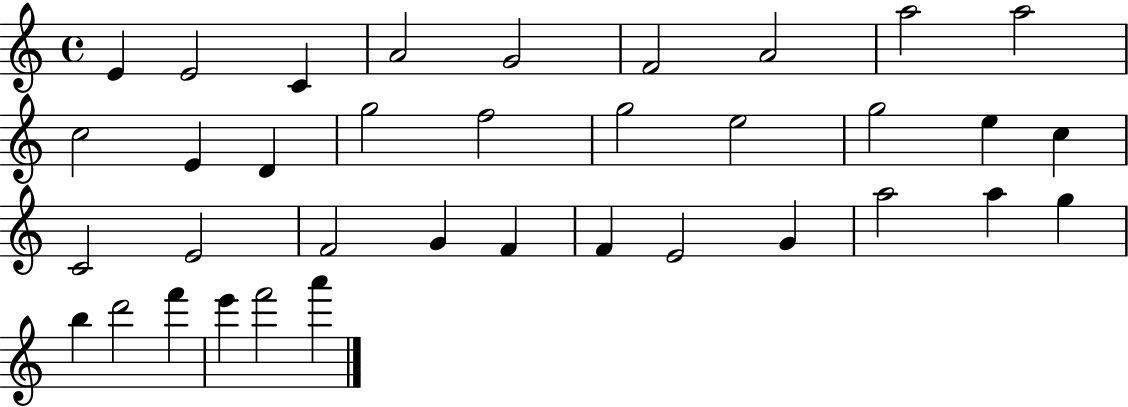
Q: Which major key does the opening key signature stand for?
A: C major